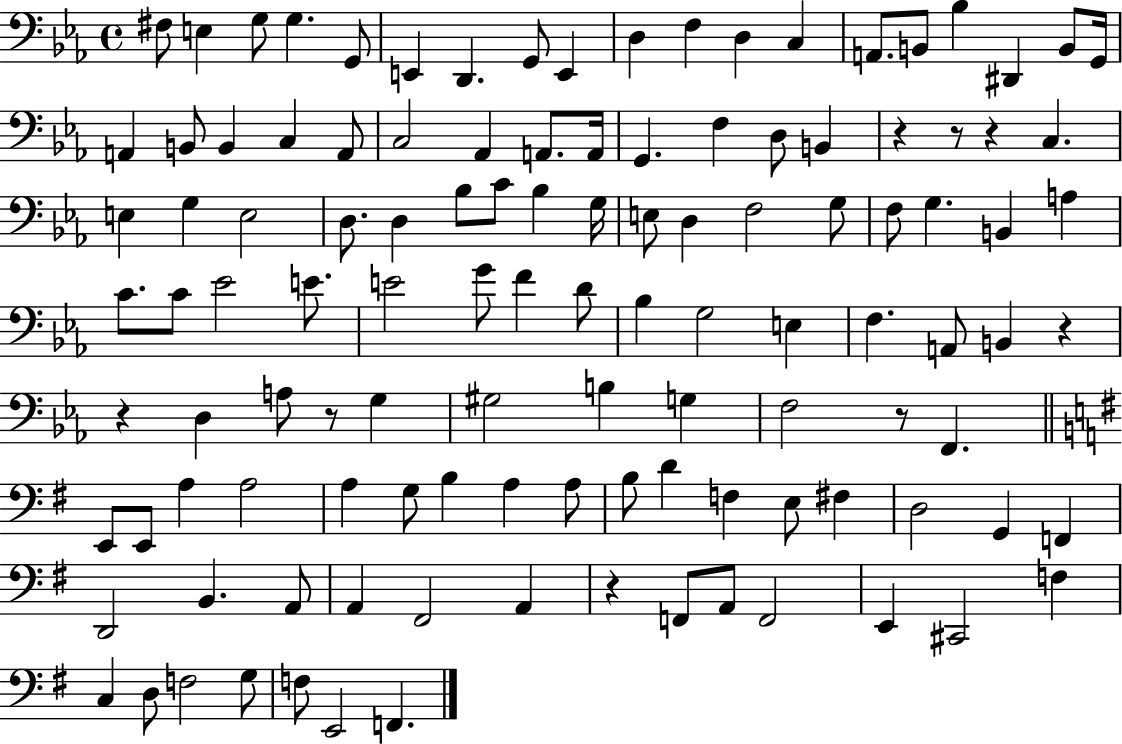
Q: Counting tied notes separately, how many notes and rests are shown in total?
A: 116